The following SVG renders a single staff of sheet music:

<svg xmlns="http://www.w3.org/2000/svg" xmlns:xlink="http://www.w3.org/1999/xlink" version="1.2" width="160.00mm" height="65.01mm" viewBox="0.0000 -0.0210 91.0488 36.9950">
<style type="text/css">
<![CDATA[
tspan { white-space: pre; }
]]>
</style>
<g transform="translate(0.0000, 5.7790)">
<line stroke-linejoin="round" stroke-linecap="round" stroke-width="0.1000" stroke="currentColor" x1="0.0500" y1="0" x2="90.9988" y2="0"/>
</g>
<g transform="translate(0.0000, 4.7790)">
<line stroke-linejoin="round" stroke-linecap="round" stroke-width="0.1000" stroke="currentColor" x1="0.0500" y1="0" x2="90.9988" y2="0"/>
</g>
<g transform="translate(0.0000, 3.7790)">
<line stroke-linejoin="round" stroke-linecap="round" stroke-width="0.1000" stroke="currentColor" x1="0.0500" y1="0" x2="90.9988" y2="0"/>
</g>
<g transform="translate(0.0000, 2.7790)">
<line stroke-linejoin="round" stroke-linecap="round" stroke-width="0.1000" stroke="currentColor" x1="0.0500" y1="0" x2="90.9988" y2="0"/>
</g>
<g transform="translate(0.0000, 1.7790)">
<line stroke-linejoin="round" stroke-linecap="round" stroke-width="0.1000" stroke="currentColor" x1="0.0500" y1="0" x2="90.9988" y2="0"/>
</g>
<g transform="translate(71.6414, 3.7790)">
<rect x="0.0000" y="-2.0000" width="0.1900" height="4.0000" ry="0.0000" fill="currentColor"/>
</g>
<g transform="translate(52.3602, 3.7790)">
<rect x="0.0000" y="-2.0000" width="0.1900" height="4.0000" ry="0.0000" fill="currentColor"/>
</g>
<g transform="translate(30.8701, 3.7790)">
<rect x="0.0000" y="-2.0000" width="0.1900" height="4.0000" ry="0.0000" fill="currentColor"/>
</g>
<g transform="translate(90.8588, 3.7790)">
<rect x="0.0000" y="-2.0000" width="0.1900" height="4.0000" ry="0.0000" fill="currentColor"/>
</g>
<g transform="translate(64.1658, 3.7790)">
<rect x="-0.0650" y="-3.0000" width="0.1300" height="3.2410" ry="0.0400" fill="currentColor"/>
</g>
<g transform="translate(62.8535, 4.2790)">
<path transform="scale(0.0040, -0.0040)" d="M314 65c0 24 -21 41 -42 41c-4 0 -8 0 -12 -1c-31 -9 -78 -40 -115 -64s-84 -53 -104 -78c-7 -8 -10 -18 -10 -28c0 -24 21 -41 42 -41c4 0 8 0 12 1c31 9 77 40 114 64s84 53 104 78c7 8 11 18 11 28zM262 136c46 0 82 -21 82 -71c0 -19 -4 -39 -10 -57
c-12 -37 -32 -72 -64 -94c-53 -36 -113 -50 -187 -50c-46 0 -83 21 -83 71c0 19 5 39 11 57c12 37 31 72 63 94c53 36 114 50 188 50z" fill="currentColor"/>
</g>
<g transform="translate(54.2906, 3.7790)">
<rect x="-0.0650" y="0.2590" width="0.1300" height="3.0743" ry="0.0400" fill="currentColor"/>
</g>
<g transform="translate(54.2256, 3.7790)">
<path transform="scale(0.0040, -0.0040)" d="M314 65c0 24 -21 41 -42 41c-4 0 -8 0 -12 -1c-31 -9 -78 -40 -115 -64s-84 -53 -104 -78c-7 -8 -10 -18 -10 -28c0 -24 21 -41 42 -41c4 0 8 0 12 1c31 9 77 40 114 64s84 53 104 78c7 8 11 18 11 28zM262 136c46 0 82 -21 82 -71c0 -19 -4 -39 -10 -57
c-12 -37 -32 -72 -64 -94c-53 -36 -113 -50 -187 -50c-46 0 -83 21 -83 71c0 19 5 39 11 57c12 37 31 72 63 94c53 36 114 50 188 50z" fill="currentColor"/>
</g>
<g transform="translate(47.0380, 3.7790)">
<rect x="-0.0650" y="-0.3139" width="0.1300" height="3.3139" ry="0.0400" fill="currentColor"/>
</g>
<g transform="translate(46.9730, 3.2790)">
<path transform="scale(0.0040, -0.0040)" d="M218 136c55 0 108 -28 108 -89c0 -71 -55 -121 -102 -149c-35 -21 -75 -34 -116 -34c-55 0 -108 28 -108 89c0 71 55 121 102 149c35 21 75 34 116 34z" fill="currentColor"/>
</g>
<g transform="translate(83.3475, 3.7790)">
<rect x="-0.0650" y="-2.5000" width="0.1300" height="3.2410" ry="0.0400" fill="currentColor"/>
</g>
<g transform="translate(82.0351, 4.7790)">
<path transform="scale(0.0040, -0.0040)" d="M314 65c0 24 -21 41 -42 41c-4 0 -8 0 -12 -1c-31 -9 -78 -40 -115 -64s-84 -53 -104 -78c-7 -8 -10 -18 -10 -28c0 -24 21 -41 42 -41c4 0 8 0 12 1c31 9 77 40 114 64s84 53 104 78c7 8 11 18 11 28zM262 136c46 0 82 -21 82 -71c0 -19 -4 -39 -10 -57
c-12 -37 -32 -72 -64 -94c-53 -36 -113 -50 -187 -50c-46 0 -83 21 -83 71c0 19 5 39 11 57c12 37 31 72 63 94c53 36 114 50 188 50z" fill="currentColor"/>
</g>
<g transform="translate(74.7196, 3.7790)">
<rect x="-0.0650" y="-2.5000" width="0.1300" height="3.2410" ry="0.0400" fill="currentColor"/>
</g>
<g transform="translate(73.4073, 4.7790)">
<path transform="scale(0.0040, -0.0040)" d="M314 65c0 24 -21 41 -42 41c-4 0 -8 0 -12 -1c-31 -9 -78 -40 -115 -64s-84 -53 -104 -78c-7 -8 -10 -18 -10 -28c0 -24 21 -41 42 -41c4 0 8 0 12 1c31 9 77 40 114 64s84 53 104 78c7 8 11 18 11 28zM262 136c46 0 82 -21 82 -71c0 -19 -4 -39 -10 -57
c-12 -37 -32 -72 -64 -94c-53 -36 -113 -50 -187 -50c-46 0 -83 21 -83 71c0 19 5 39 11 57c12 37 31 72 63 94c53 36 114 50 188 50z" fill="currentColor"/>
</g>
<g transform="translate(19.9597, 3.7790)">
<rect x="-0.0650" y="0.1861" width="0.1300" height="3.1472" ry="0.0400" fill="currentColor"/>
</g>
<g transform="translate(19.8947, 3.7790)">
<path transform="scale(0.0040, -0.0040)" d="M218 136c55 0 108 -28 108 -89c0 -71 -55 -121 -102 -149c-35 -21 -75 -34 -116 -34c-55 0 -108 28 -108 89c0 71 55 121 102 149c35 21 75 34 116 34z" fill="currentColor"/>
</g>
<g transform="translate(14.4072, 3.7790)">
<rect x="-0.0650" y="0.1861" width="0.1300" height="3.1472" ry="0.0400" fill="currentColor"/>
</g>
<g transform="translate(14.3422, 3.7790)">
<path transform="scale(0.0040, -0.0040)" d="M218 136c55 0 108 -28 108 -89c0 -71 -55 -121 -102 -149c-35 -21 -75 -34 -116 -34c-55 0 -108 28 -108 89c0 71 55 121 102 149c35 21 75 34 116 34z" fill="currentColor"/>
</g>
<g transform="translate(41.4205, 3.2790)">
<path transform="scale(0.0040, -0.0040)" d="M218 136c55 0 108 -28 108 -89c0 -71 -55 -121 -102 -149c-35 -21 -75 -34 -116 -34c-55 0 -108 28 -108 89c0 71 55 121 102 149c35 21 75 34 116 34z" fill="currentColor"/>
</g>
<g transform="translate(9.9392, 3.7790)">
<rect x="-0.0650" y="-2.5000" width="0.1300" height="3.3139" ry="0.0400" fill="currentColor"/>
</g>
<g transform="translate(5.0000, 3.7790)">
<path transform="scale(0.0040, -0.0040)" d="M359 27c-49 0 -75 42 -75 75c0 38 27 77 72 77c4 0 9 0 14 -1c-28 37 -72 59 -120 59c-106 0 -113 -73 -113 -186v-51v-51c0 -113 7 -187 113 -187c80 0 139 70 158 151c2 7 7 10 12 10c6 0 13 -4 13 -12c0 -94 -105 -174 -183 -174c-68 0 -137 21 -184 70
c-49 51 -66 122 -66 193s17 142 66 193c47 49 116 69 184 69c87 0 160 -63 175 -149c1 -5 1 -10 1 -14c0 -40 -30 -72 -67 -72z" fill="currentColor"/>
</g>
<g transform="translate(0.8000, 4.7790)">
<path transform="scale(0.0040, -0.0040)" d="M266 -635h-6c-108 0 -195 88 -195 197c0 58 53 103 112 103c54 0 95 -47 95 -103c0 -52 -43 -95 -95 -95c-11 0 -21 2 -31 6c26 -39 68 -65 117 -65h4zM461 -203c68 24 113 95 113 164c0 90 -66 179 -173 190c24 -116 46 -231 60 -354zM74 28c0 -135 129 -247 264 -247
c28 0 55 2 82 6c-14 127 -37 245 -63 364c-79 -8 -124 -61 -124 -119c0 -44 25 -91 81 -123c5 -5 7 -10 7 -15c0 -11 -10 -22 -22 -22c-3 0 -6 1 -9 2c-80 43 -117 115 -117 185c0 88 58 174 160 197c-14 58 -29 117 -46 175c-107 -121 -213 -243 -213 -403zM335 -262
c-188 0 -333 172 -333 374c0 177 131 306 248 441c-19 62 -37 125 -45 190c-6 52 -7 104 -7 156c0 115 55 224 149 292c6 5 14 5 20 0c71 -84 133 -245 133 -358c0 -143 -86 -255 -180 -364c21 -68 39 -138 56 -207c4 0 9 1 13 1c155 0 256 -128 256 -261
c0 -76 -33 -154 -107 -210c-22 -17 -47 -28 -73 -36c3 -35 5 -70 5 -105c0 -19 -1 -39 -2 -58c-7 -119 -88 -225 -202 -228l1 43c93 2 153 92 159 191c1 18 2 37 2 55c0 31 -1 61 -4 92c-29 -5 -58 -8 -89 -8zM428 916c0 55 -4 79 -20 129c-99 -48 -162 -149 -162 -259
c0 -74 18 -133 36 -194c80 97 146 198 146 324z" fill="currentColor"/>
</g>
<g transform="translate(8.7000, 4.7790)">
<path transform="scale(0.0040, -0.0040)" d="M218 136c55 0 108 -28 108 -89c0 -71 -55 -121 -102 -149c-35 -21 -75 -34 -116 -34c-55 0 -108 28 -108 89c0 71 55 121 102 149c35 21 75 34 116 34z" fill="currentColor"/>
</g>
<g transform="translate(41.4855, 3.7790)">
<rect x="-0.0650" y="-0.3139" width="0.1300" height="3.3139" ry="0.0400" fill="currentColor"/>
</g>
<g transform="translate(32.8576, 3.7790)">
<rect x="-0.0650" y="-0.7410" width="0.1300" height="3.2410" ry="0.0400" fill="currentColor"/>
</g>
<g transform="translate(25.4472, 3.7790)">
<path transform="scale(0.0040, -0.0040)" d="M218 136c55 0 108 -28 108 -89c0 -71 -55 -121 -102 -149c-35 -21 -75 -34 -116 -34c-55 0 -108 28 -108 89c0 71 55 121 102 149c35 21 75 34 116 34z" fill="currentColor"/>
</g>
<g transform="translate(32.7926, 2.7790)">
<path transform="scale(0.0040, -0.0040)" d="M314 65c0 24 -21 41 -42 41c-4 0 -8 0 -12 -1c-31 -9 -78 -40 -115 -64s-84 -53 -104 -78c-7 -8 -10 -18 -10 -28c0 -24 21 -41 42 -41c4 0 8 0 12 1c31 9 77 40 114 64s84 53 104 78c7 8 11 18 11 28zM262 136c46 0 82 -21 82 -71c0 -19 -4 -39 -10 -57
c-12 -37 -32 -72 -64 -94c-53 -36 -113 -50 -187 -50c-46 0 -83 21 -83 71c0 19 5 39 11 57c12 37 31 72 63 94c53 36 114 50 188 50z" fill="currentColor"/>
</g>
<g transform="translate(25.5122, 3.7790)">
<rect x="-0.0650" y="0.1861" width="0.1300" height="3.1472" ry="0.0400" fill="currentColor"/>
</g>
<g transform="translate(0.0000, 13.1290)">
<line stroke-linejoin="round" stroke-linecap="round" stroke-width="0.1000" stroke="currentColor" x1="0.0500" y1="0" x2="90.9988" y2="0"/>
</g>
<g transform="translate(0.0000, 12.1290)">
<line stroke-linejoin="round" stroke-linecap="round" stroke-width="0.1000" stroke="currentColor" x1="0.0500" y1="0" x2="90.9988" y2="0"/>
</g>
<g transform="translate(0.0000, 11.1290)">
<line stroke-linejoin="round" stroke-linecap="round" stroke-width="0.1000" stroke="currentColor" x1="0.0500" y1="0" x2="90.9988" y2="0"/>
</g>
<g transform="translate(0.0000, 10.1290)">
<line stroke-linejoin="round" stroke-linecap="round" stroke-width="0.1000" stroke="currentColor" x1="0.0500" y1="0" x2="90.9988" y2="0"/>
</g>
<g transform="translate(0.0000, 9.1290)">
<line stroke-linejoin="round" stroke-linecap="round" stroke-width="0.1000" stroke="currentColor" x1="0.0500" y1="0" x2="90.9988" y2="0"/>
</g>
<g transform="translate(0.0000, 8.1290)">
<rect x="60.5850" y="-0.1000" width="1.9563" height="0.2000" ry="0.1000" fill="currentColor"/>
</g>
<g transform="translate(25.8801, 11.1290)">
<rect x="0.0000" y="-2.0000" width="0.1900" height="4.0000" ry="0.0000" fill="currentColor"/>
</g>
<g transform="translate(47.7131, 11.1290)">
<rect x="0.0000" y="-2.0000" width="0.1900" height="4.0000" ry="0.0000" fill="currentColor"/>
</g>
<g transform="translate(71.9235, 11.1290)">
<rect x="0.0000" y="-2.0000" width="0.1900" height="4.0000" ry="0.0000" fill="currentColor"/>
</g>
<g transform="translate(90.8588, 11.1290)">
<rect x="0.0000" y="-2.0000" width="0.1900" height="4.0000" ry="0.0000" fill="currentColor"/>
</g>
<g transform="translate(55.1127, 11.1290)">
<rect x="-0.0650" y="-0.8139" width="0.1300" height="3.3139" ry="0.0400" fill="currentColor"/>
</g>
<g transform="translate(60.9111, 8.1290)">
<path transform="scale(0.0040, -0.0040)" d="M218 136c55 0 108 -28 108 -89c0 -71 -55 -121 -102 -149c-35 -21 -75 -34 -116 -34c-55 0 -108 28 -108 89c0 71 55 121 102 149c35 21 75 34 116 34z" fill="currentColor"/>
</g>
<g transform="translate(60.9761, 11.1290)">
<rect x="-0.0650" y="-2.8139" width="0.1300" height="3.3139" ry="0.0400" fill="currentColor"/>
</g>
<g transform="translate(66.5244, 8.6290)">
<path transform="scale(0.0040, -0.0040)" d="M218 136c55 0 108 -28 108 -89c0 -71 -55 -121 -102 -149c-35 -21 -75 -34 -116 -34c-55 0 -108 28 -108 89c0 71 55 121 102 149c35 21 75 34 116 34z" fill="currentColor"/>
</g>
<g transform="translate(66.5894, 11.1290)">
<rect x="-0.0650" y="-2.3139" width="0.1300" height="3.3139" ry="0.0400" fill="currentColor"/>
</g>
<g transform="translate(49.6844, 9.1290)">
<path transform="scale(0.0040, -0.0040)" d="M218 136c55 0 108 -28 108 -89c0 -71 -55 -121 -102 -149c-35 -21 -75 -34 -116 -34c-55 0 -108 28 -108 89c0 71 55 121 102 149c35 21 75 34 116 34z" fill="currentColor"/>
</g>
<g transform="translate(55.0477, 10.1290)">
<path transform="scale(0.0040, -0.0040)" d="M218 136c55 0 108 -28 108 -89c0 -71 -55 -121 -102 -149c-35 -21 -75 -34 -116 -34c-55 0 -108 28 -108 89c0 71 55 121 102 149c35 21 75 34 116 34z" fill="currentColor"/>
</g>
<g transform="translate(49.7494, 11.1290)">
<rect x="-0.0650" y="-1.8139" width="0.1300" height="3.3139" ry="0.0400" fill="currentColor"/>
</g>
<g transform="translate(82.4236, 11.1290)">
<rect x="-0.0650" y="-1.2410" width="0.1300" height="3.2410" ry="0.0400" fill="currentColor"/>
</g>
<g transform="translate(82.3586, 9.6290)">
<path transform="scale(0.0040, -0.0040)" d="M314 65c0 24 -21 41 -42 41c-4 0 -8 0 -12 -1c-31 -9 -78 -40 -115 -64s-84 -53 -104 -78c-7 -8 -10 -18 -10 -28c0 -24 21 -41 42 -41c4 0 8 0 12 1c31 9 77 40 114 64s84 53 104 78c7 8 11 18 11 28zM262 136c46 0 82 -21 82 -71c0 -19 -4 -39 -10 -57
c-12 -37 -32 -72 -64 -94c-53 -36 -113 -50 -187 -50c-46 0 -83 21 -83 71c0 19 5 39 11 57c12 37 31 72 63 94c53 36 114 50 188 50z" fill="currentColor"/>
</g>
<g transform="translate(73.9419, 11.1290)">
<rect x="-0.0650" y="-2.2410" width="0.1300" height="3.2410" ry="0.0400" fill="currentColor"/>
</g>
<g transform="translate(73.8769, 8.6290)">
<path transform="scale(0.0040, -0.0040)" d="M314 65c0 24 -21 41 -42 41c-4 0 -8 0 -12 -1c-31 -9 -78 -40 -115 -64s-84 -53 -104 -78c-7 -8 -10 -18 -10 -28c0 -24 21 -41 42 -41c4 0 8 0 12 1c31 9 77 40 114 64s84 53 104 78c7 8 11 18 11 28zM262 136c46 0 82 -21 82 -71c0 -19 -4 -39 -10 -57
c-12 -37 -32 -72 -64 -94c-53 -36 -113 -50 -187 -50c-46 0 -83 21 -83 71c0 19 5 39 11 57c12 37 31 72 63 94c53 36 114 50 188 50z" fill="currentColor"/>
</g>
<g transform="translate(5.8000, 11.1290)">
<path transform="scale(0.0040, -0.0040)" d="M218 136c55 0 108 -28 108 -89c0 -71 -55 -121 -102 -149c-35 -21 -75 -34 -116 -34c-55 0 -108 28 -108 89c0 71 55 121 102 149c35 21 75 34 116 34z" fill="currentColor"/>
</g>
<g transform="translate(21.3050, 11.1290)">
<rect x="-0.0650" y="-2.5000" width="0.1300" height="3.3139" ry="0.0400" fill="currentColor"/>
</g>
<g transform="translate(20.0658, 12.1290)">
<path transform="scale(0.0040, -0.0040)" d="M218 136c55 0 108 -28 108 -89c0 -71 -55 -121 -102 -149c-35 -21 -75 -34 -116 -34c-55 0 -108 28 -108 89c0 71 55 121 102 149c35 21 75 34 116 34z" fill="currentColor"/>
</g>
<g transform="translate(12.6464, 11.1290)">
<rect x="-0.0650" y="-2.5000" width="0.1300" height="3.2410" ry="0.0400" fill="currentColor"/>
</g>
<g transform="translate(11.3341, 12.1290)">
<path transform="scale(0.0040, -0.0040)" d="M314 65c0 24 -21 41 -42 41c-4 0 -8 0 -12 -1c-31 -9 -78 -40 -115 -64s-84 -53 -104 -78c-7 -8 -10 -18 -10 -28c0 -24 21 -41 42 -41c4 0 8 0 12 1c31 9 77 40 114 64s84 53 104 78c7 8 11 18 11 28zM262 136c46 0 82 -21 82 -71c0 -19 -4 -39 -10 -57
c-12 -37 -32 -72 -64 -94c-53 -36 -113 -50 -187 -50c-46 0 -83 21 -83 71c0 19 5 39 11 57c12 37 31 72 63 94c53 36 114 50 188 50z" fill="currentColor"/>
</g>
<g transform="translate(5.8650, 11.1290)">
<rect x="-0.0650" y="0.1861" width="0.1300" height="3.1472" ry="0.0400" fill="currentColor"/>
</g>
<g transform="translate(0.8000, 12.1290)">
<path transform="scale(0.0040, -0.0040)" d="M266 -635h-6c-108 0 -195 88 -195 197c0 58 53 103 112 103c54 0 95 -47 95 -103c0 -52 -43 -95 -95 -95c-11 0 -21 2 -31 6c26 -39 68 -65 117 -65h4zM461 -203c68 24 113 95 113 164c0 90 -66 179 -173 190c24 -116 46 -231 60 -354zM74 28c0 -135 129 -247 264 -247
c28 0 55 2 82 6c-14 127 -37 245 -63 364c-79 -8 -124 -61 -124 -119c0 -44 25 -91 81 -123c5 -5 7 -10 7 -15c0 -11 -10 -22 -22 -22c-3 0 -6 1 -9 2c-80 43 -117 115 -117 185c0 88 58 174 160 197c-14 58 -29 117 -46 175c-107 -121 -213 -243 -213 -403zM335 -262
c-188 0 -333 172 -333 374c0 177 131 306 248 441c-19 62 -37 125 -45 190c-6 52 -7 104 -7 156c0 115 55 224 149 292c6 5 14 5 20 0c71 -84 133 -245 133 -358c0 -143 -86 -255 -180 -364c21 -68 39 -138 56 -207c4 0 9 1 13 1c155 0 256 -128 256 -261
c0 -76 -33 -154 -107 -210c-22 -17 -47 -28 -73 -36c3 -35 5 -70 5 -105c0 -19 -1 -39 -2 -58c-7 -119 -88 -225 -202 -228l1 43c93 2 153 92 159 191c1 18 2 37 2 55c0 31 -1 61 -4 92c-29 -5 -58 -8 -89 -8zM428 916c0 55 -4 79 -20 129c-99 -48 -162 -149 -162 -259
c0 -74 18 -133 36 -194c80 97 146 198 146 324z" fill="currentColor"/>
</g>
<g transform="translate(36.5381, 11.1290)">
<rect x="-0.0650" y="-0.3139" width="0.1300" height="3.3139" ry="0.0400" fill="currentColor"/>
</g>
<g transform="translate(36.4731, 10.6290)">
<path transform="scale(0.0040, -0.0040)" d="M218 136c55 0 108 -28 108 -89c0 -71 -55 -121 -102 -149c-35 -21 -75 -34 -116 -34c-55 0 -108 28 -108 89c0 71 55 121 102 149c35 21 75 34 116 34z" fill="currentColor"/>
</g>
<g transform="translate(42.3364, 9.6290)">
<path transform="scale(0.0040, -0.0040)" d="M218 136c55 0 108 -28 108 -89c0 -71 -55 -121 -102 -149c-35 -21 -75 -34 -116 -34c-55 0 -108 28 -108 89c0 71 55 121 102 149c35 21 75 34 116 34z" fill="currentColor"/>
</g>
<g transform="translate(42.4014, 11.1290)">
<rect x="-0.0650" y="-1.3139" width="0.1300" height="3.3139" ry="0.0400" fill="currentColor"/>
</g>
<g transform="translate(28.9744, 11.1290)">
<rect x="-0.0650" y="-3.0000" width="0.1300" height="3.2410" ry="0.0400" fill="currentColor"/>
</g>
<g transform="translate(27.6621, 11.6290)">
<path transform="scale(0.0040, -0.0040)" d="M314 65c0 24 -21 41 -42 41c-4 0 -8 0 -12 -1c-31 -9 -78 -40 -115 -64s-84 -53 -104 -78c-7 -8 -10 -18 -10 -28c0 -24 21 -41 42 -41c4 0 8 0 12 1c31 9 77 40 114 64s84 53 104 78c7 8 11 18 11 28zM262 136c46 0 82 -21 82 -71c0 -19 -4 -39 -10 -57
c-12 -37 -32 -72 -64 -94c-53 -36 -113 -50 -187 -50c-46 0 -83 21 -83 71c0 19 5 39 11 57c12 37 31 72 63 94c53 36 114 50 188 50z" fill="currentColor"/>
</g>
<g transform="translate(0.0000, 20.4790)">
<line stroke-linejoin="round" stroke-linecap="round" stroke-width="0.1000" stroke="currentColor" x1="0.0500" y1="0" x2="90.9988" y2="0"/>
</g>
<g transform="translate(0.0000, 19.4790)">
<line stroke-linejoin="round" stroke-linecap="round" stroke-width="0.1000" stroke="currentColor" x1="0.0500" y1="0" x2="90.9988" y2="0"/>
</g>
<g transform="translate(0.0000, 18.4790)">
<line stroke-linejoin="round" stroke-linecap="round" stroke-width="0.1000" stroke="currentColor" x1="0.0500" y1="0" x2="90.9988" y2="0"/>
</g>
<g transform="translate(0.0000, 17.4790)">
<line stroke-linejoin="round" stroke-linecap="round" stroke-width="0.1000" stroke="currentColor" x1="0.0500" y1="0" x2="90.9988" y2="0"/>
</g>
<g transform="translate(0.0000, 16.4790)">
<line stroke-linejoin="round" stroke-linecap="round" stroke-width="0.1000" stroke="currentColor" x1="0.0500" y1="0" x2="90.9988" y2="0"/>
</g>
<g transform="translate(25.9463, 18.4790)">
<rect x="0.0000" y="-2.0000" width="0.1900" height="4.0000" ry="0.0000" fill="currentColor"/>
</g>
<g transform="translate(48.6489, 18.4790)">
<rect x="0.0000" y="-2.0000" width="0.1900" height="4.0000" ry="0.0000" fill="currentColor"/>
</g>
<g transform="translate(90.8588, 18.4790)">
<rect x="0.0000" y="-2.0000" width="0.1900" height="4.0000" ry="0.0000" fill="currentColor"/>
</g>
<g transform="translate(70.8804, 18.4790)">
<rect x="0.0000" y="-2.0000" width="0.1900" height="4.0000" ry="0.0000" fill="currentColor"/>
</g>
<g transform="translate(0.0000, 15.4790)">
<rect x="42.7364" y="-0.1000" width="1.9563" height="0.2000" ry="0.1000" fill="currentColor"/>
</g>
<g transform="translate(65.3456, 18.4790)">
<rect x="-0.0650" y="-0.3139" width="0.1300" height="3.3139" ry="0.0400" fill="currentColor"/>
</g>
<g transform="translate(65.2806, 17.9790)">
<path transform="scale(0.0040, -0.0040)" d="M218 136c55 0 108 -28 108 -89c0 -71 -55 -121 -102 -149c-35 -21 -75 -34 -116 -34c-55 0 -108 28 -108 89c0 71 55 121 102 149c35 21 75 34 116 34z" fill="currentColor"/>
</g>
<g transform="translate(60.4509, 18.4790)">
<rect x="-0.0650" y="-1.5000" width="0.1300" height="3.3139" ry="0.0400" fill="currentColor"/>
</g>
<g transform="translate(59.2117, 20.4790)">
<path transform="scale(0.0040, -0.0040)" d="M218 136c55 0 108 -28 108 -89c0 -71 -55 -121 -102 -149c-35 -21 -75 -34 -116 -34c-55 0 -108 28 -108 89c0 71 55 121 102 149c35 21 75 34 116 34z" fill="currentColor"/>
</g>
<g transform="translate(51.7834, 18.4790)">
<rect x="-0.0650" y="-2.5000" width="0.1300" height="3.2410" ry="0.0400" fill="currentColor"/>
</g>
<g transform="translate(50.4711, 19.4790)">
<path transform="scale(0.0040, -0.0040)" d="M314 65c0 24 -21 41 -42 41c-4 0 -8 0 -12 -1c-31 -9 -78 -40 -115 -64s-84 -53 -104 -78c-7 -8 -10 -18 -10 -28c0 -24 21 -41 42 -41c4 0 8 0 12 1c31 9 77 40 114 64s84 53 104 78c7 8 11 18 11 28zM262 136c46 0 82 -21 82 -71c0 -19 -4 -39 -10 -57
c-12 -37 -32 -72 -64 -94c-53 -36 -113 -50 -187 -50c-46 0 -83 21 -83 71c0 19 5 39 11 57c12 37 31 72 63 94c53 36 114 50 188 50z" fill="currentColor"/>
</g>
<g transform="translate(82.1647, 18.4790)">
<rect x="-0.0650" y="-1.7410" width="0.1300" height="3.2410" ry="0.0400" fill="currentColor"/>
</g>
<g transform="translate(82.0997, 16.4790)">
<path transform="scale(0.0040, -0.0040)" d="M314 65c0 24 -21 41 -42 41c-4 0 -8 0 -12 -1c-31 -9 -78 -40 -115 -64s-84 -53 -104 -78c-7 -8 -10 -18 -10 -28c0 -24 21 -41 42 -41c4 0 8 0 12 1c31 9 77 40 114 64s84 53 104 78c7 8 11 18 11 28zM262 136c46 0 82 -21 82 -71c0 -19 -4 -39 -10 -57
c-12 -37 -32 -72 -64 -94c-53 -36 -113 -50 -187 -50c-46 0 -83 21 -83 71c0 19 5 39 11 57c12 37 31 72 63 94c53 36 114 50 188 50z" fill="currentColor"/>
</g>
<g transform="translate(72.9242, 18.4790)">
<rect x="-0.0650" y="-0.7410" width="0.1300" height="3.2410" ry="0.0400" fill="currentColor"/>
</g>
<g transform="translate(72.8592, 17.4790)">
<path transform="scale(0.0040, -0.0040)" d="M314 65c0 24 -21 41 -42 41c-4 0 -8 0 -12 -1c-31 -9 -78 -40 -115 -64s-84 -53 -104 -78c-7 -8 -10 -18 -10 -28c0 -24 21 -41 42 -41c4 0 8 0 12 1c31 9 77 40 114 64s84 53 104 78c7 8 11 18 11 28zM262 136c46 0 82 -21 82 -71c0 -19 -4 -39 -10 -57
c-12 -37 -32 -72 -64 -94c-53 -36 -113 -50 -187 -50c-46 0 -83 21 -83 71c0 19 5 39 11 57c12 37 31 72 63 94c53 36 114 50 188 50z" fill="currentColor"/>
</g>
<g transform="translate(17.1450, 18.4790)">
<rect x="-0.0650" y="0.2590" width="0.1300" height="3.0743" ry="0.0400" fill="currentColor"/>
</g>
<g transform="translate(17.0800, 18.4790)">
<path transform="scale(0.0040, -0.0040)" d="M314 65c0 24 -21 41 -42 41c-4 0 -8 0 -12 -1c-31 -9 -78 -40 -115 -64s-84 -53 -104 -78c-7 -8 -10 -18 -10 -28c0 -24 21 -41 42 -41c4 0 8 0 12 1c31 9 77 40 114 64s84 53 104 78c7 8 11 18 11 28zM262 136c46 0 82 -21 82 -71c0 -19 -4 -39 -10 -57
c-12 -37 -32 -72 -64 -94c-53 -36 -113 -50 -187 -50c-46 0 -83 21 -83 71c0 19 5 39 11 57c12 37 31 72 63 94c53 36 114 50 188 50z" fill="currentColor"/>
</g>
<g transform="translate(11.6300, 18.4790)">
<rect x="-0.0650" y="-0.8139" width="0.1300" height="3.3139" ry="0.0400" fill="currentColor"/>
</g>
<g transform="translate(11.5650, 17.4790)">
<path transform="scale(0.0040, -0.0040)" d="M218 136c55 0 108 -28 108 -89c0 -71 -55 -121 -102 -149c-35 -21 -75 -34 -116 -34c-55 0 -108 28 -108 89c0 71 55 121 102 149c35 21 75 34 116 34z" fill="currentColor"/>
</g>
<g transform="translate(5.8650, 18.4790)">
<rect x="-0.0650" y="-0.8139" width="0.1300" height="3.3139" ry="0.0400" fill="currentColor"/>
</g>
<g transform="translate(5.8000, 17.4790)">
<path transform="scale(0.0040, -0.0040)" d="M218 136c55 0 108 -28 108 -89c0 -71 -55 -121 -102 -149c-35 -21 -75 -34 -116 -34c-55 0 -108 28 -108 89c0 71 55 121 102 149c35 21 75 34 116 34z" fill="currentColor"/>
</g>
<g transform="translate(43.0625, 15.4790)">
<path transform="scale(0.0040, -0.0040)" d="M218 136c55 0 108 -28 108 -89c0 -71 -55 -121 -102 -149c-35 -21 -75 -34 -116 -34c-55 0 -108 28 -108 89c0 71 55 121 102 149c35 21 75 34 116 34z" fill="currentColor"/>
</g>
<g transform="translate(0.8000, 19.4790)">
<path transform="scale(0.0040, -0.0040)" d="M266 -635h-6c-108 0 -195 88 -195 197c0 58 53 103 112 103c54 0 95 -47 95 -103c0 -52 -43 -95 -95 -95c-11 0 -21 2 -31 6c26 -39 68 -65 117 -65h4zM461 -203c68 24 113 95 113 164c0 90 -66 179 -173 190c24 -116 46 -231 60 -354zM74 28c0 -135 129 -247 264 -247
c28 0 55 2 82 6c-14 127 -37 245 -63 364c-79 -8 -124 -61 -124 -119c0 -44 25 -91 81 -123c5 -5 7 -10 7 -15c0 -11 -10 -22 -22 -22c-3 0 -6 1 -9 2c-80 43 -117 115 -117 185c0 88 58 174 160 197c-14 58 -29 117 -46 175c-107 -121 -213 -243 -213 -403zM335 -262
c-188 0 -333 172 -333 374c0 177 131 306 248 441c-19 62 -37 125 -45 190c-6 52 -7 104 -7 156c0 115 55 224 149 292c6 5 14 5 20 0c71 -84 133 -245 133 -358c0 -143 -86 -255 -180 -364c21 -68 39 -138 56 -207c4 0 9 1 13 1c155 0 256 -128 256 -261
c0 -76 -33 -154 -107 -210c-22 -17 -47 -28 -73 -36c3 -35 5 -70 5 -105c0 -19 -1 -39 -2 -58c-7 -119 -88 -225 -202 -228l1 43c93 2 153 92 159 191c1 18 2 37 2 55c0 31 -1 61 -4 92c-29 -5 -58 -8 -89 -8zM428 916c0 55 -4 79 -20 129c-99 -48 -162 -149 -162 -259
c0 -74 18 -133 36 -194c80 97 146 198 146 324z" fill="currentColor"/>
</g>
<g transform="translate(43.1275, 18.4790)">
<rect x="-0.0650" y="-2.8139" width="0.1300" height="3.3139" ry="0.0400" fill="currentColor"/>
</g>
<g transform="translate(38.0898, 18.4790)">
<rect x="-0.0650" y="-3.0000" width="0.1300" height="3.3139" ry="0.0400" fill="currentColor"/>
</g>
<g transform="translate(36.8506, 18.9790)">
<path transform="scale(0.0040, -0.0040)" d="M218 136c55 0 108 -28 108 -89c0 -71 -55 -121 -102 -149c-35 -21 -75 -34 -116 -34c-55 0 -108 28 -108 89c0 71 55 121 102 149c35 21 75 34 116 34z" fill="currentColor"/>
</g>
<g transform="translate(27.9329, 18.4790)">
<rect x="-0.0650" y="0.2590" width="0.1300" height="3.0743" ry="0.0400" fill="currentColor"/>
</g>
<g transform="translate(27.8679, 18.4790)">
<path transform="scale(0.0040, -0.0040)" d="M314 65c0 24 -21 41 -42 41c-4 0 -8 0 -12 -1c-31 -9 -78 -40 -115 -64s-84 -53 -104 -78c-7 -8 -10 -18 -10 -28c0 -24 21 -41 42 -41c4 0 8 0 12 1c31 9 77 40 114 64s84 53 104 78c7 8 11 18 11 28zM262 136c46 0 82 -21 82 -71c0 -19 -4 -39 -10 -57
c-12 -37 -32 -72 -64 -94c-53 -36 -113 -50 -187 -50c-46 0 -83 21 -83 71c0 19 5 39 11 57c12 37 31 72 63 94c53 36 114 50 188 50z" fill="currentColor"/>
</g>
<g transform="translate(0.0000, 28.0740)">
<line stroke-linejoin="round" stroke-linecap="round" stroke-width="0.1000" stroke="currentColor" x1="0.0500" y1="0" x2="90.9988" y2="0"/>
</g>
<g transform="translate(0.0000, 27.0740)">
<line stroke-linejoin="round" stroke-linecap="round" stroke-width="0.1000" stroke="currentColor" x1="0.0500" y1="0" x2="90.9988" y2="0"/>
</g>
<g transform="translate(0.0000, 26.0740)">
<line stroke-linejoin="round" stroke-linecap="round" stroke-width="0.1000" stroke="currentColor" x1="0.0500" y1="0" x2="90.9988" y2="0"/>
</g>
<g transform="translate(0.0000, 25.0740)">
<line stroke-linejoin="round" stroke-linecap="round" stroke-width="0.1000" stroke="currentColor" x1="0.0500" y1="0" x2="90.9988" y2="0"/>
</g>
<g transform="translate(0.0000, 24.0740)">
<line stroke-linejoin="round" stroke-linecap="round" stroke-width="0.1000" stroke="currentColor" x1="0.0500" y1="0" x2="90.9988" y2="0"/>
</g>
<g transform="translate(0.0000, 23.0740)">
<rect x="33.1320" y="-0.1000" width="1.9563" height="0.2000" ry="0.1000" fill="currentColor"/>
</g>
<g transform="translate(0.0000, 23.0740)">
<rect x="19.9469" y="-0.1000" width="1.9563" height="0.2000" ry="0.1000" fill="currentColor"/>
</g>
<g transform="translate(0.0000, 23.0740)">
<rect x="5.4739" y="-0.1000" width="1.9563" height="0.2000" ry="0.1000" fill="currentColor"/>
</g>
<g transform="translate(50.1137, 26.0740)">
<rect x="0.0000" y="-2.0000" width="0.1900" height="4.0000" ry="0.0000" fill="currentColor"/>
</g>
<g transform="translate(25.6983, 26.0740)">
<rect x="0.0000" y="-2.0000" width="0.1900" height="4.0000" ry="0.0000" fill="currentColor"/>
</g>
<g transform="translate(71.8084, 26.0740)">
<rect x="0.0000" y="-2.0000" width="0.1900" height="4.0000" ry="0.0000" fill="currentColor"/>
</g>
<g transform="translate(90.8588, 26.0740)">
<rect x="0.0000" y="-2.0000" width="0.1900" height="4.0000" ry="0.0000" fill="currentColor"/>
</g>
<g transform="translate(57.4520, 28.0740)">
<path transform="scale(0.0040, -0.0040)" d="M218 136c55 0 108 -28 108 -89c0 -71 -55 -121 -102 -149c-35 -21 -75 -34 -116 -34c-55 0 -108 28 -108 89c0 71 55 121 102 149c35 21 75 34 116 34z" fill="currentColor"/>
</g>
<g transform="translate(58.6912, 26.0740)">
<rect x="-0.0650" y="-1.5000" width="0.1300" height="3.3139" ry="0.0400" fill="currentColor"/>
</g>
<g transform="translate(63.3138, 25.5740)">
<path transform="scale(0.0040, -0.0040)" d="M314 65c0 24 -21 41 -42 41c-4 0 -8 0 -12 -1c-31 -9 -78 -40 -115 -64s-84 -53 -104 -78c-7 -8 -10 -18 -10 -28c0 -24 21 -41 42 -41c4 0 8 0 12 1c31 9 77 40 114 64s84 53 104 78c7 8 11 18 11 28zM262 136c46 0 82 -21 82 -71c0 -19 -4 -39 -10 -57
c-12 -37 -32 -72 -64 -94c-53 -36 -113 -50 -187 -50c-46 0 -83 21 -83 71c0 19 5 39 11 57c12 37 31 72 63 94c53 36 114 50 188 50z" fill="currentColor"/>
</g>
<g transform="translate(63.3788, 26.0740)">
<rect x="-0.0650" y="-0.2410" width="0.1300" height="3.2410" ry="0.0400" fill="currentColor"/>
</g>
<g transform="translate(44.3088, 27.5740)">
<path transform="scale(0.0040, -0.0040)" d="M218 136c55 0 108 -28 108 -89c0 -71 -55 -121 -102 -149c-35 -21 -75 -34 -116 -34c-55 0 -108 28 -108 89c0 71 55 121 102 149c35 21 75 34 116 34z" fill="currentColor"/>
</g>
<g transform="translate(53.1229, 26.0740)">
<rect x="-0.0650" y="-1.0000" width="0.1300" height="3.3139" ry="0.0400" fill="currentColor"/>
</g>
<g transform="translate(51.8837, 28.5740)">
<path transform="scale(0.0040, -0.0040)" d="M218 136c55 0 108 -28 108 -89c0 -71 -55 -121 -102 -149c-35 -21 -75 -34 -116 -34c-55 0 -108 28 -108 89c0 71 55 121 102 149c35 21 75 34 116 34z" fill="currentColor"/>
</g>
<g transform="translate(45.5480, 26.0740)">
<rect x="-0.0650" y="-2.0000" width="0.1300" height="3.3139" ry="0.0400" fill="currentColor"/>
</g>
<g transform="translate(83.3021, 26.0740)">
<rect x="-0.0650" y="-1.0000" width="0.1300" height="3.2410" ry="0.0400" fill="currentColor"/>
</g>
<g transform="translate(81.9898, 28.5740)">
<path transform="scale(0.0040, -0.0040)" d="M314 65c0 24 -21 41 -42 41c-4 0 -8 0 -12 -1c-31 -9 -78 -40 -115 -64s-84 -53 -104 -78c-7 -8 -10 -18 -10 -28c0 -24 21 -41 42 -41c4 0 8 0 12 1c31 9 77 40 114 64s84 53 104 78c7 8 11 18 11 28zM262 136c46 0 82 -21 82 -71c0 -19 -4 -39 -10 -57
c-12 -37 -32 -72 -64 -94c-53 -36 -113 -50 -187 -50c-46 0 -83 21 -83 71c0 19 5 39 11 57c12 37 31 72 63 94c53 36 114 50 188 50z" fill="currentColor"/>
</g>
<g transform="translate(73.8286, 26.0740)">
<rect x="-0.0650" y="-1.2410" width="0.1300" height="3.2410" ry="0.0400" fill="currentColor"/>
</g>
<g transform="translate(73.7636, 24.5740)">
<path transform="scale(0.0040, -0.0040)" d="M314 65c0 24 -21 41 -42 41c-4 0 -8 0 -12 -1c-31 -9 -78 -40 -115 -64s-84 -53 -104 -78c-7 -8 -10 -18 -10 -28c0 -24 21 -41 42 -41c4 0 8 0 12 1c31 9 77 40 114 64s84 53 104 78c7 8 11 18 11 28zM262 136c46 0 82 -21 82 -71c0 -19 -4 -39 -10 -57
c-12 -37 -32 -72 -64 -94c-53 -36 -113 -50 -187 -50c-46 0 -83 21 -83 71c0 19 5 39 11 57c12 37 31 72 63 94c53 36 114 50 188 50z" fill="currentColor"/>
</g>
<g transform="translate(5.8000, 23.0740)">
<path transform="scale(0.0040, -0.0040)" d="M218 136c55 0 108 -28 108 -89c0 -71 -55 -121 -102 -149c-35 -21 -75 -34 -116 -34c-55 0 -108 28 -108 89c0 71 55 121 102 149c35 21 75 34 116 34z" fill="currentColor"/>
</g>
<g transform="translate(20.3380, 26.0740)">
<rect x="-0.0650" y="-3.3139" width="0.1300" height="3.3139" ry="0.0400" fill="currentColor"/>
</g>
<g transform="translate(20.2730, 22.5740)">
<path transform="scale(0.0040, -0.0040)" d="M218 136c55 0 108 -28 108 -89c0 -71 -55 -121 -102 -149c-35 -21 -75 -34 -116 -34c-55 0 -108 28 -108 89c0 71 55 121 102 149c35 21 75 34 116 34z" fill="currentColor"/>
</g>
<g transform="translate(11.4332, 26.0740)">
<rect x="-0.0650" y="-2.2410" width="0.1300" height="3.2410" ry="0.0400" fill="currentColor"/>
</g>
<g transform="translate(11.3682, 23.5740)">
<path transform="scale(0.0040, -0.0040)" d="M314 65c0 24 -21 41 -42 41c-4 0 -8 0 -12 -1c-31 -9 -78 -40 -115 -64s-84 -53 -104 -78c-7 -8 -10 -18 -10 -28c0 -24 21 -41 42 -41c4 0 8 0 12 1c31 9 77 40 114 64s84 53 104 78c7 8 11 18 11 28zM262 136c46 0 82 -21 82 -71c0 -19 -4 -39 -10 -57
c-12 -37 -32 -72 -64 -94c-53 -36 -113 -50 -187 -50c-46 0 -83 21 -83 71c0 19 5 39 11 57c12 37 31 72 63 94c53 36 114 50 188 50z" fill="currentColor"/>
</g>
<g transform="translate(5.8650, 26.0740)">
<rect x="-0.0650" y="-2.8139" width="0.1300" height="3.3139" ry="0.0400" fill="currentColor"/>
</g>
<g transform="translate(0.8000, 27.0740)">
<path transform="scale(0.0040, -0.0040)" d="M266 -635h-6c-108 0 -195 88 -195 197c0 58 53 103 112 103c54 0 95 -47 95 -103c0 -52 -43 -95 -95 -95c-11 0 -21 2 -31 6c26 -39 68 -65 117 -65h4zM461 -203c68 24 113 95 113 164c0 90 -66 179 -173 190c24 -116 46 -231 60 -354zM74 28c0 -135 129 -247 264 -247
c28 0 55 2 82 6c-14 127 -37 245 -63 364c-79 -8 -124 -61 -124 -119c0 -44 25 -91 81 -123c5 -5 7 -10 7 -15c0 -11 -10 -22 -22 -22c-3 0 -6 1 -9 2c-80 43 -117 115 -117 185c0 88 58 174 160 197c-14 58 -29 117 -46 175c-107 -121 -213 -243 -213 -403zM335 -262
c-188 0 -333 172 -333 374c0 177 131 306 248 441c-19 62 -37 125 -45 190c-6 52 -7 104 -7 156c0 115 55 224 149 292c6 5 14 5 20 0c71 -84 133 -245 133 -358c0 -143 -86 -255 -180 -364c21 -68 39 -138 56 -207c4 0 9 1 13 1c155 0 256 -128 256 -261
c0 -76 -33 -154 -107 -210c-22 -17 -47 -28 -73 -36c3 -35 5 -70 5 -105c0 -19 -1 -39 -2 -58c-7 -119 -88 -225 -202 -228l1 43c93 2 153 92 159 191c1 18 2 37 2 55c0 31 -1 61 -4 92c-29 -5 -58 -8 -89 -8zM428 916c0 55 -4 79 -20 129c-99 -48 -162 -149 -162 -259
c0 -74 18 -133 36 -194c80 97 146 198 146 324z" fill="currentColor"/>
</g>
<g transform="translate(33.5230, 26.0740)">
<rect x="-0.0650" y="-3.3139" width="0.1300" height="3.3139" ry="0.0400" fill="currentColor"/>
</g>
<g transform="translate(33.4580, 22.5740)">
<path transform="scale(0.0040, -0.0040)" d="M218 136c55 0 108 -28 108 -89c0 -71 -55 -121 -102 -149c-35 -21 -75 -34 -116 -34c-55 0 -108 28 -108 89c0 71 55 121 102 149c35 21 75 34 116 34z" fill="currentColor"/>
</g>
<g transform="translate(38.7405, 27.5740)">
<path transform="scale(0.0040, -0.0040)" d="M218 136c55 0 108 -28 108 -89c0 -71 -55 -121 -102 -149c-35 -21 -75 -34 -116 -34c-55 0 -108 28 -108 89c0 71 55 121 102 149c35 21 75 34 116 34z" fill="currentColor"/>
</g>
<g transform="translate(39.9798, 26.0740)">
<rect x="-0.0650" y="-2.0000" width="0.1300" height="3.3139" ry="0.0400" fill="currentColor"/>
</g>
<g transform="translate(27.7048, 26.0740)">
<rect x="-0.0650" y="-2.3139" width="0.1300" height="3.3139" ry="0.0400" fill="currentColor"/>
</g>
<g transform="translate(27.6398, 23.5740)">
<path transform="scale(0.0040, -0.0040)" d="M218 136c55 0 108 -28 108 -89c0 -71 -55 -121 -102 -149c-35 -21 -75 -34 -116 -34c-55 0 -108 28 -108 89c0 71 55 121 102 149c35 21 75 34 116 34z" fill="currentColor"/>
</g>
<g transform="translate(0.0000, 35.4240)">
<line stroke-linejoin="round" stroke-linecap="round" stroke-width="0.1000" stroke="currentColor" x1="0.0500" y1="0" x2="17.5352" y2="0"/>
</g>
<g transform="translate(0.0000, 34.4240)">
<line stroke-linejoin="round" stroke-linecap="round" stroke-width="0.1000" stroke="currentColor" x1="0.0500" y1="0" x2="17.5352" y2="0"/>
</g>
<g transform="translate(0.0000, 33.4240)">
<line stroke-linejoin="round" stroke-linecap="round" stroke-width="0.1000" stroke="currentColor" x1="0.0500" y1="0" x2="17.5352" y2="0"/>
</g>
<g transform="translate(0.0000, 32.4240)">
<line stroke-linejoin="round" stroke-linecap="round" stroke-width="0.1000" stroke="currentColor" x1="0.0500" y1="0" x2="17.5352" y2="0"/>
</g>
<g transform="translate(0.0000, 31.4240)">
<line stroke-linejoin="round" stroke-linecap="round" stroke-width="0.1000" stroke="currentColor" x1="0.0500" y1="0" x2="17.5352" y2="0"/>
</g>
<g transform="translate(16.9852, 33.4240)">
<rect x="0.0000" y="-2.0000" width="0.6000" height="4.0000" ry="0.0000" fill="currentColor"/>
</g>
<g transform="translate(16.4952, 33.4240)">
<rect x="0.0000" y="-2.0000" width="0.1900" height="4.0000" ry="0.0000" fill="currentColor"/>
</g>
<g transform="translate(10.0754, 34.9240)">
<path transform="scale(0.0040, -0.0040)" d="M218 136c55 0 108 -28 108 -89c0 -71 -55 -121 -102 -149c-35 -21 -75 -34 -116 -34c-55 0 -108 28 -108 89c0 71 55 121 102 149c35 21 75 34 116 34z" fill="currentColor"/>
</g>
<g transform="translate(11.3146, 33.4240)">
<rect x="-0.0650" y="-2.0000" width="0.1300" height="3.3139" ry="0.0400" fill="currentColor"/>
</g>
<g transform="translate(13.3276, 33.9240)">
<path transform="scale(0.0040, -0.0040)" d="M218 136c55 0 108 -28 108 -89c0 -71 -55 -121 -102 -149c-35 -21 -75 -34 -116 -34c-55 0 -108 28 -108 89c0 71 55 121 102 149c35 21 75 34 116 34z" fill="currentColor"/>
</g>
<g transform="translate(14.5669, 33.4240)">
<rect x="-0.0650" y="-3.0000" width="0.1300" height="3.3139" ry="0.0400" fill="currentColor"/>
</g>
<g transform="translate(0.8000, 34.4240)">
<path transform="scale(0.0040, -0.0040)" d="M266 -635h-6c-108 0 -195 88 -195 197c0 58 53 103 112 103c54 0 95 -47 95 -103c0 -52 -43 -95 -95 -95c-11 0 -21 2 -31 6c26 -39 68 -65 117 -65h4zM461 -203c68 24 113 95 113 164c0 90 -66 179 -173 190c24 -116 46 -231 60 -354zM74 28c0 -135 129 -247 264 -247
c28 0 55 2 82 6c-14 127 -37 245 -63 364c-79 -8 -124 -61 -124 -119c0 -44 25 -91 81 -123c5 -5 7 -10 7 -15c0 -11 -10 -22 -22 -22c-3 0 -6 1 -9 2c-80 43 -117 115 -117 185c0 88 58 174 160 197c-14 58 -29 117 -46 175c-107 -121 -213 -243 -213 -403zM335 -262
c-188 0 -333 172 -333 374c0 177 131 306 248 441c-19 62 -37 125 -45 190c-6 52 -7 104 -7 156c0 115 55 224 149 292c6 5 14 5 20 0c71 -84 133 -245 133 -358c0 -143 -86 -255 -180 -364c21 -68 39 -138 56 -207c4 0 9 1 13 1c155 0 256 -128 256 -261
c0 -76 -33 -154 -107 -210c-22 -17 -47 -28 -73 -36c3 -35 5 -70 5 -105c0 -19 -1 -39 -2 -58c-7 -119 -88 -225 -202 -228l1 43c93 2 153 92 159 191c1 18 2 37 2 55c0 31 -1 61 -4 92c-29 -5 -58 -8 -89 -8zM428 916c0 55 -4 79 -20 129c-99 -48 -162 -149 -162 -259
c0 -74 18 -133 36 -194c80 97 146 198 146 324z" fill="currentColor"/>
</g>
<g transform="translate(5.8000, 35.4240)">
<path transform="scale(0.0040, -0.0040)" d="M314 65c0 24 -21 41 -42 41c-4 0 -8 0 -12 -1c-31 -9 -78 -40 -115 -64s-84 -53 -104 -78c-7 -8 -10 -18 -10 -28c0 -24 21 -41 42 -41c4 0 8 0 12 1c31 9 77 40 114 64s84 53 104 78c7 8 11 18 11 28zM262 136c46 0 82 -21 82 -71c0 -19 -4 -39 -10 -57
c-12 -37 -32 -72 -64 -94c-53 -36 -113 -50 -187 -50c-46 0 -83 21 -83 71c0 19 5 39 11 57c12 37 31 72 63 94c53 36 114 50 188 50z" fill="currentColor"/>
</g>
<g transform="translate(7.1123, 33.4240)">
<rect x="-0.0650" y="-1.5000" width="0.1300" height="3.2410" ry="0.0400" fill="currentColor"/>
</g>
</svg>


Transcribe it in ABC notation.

X:1
T:
M:C
L:1/8
K:C
G2 B2 B2 B2 | d4 c2 c2 | B4 A4 | G4 G4 |
B2 G4 G2 | A4 c2 e2 | f2 d2 a2 g2 | g4 e4 |
d2 d2 B4 | B4 A2 a2 | G4 E2 c2 | d4 f4 |
a2 g4 b2 | g2 b2 F2 F2 | D2 E2 c4 | e4 D4 |
E4 F2 A2 |]